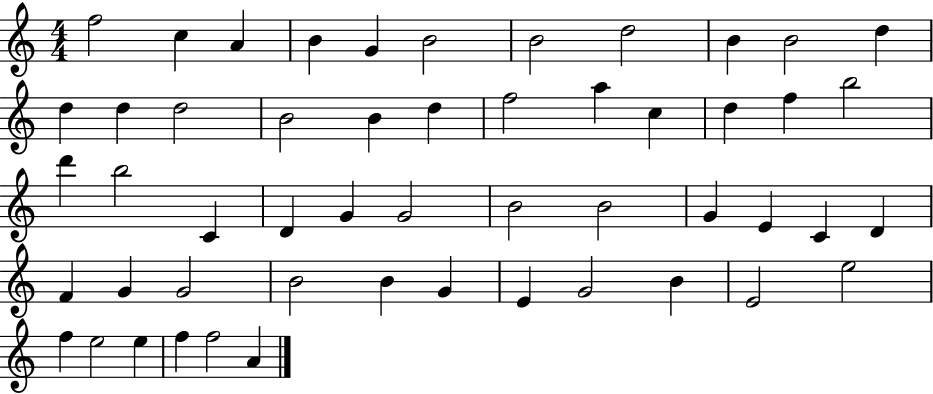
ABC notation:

X:1
T:
M:4/4
L:1/8
K:C
f4 c2 A2 | B2 G2 B4 | B4 d4 | B2 B4 d2 |
d2 d2 d4 | B4 B2 d2 | f4 a2 c2 | d2 f2 b4 |
d'2 b4 C2 | D2 G2 G4 | B4 B4 | G2 E2 C2 D2 |
F2 G2 G4 | B4 B2 G2 | E2 G4 B2 | E4 e4 |
f2 e4 e2 | f2 f4 A2 |]